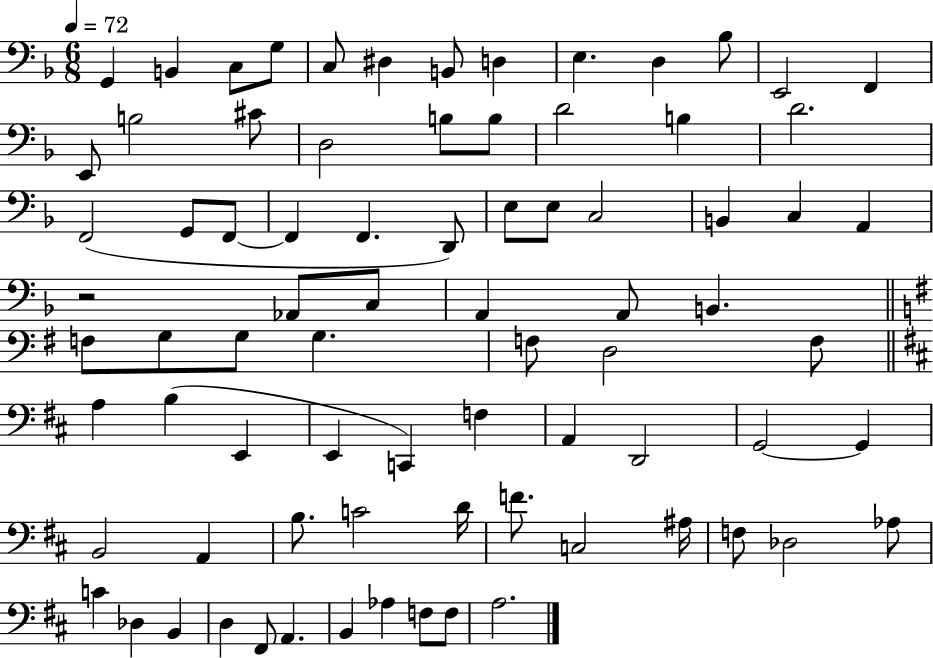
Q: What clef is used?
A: bass